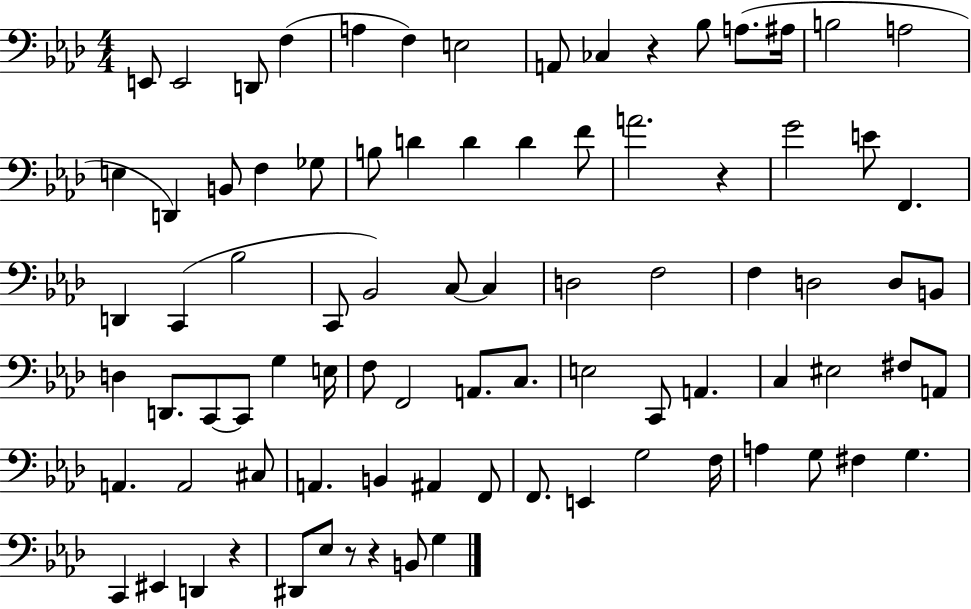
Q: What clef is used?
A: bass